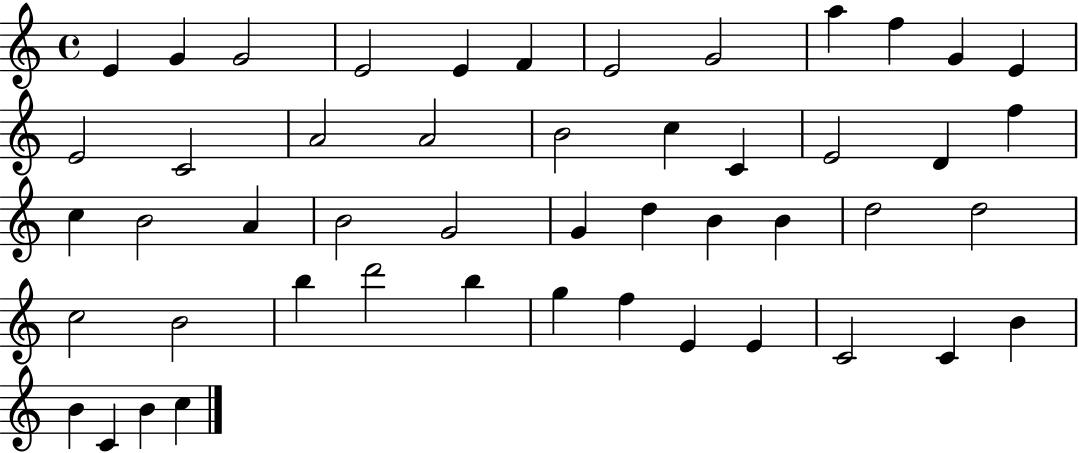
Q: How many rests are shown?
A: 0